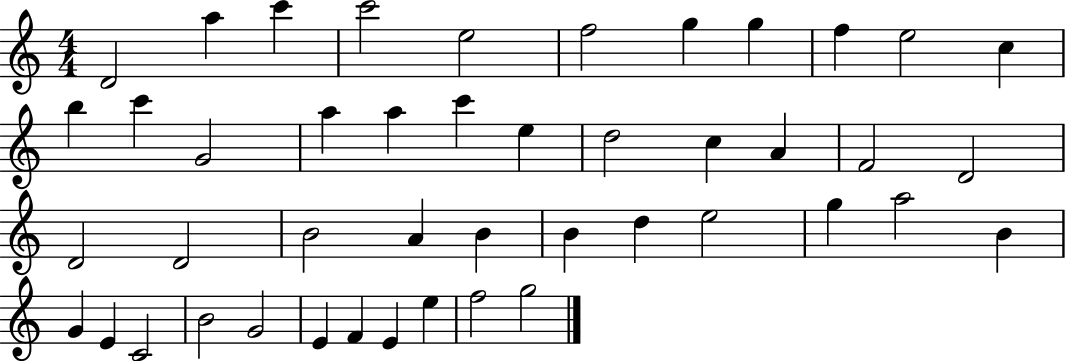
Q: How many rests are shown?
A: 0